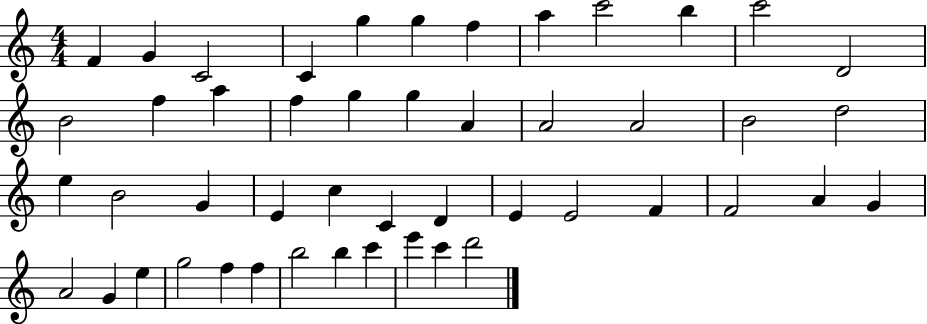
X:1
T:
M:4/4
L:1/8
K:C
F2 G2 C4 | C2 g2 g2 f2 | a2 c'4 b2 | c'4 D4 |
B4 f2 a2 | f2 g2 g2 A2 | A4 A4 | B4 d4 |
e2 B4 G2 | E2 c2 C2 D2 | E2 E4 F2 | F4 A2 G2 |
A4 G2 e2 | g4 f2 f2 | b4 b2 c'2 | e'2 c'2 d'4 |]